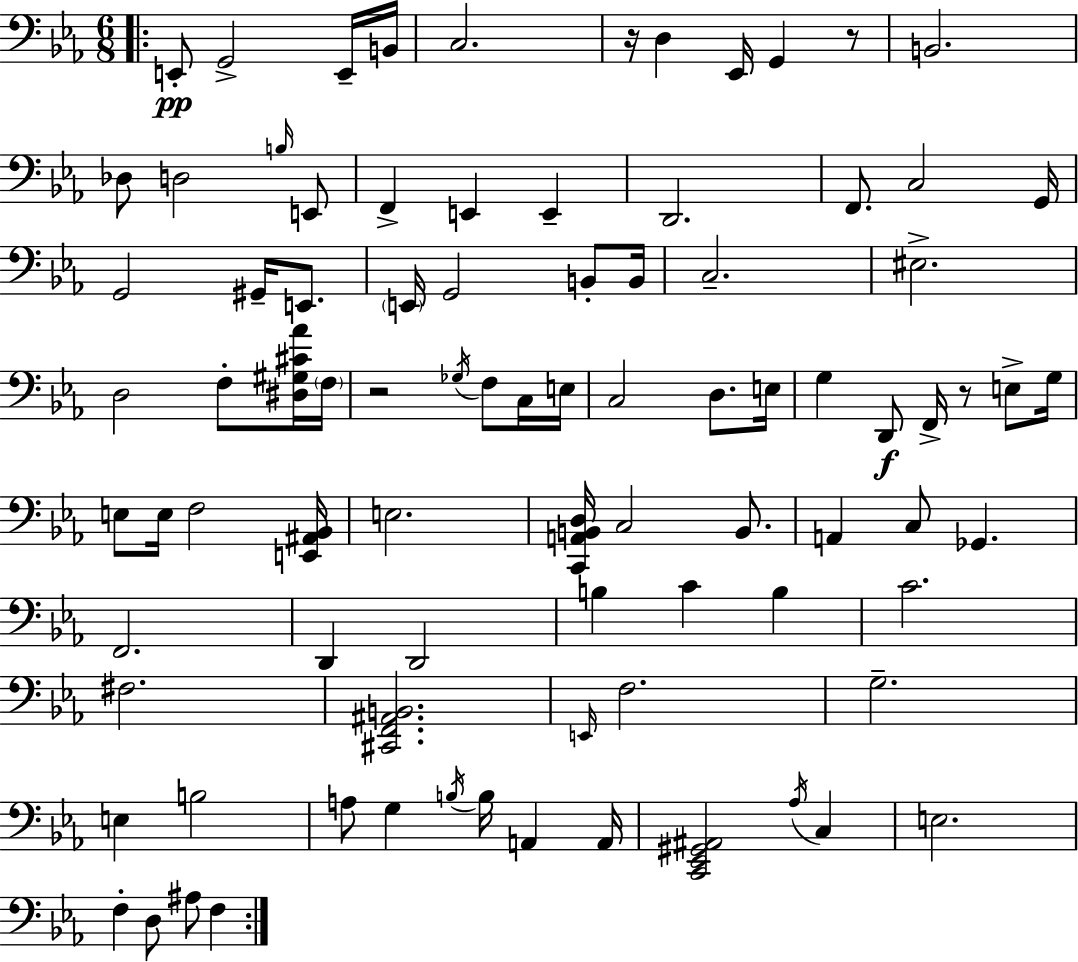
{
  \clef bass
  \numericTimeSignature
  \time 6/8
  \key c \minor
  \repeat volta 2 { \bar ".|:" e,8-.\pp g,2-> e,16-- b,16 | c2. | r16 d4 ees,16 g,4 r8 | b,2. | \break des8 d2 \grace { b16 } e,8 | f,4-> e,4 e,4-- | d,2. | f,8. c2 g,16 | \break g,2 gis,16-- e,8. | \parenthesize e,16 g,2 b,8-. b,16 | c2.-- | eis2.-> | \break d2 f8-. <dis gis cis' aes'>16 \parenthesize f16 | r2 \acciaccatura { ges16 } f8 c16 e16 | c2 d8. e16 | g4 d,8\f f,16-> r8 e8-> g16 | \break e8 e16 f2 <e, ais, bes,>16 | e2. | <c, a, b, d>16 c2 b,8. | a,4 c8 ges,4. | \break f,2. | d,4 d,2 | b4 c'4 b4 | c'2. | \break fis2. | <cis, f, ais, b,>2. | \grace { e,16 } f2. | g2.-- | \break e4 b2 | a8 g4 \acciaccatura { b16 } b16 a,4 a,16 | <c, ees, gis, ais,>2 \acciaccatura { aes16 } c4 | e2. | \break f4-. d8 ais8 f4 | }
}